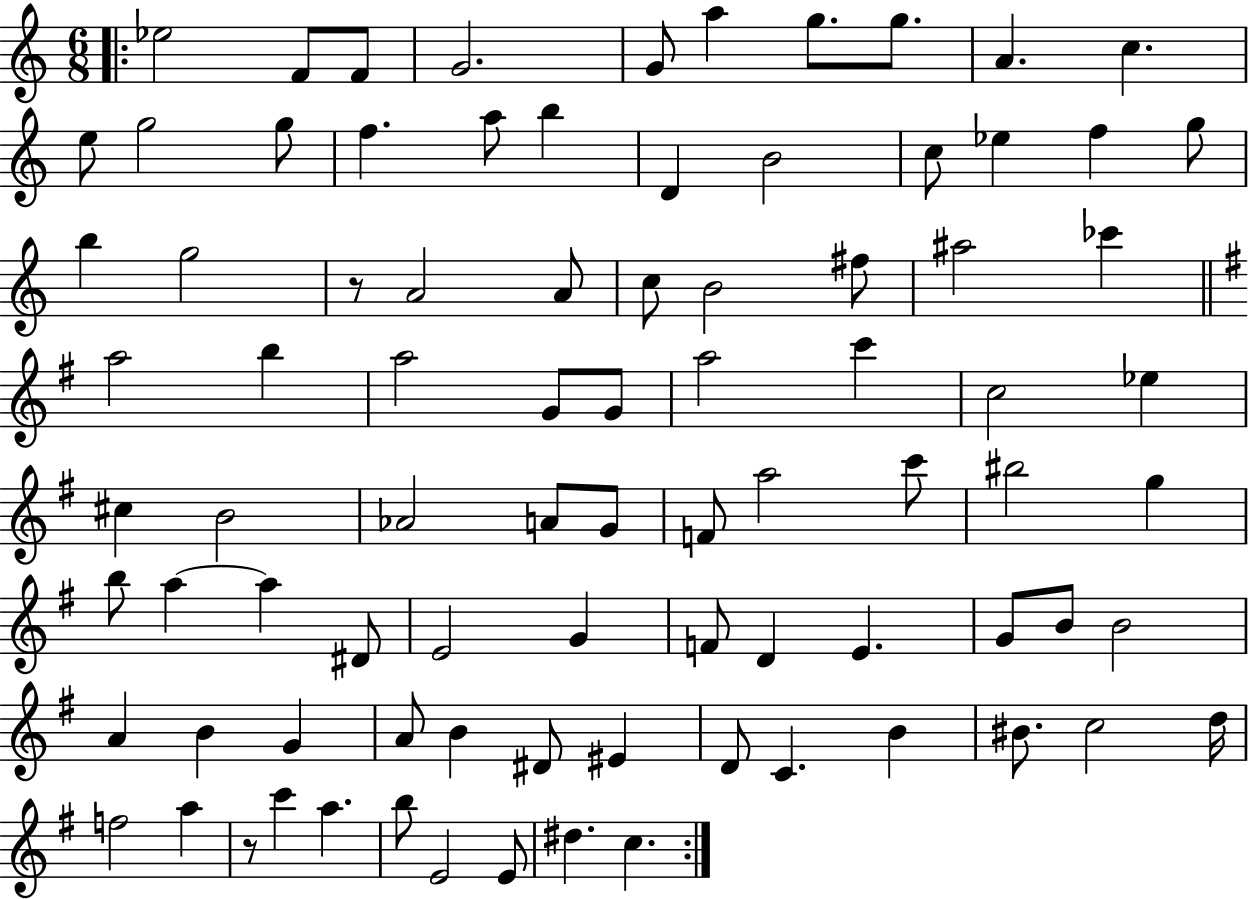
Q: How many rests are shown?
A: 2